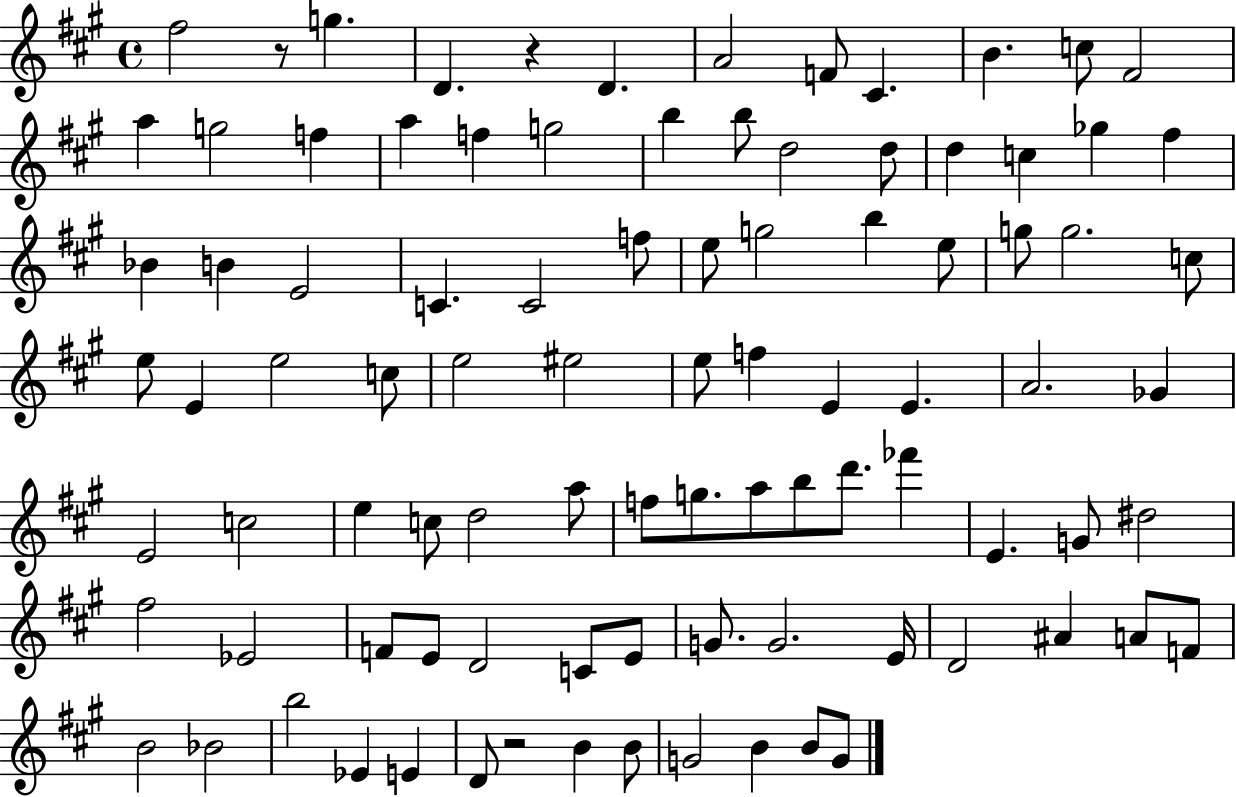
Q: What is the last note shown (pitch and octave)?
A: G4